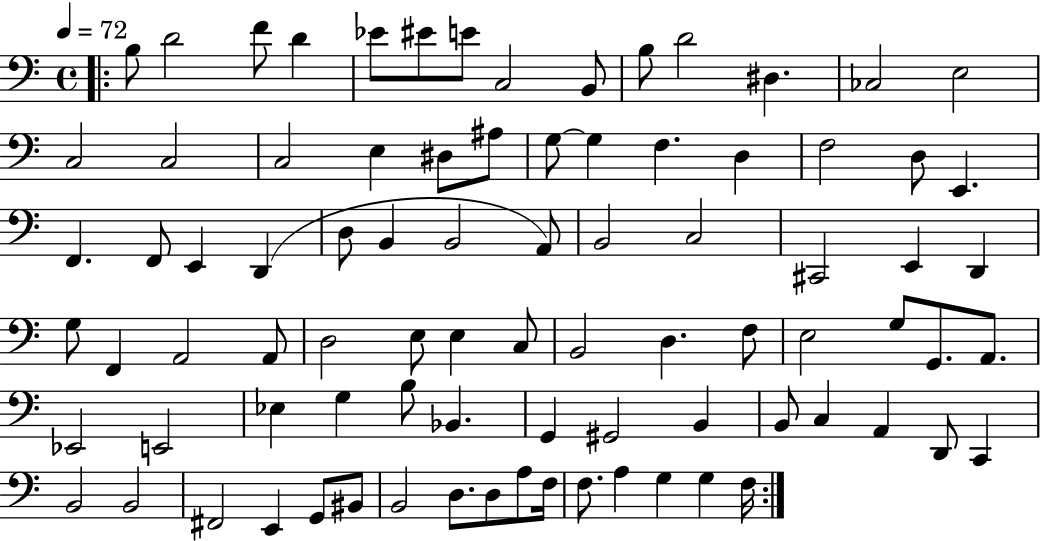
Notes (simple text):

B3/e D4/h F4/e D4/q Eb4/e E#4/e E4/e C3/h B2/e B3/e D4/h D#3/q. Cb3/h E3/h C3/h C3/h C3/h E3/q D#3/e A#3/e G3/e G3/q F3/q. D3/q F3/h D3/e E2/q. F2/q. F2/e E2/q D2/q D3/e B2/q B2/h A2/e B2/h C3/h C#2/h E2/q D2/q G3/e F2/q A2/h A2/e D3/h E3/e E3/q C3/e B2/h D3/q. F3/e E3/h G3/e G2/e. A2/e. Eb2/h E2/h Eb3/q G3/q B3/e Bb2/q. G2/q G#2/h B2/q B2/e C3/q A2/q D2/e C2/q B2/h B2/h F#2/h E2/q G2/e B#2/e B2/h D3/e. D3/e A3/e F3/s F3/e. A3/q G3/q G3/q F3/s